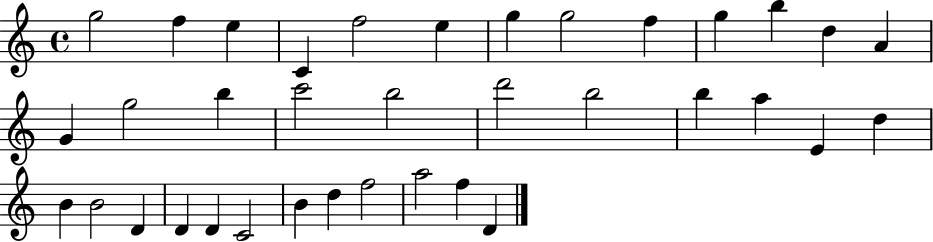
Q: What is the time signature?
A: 4/4